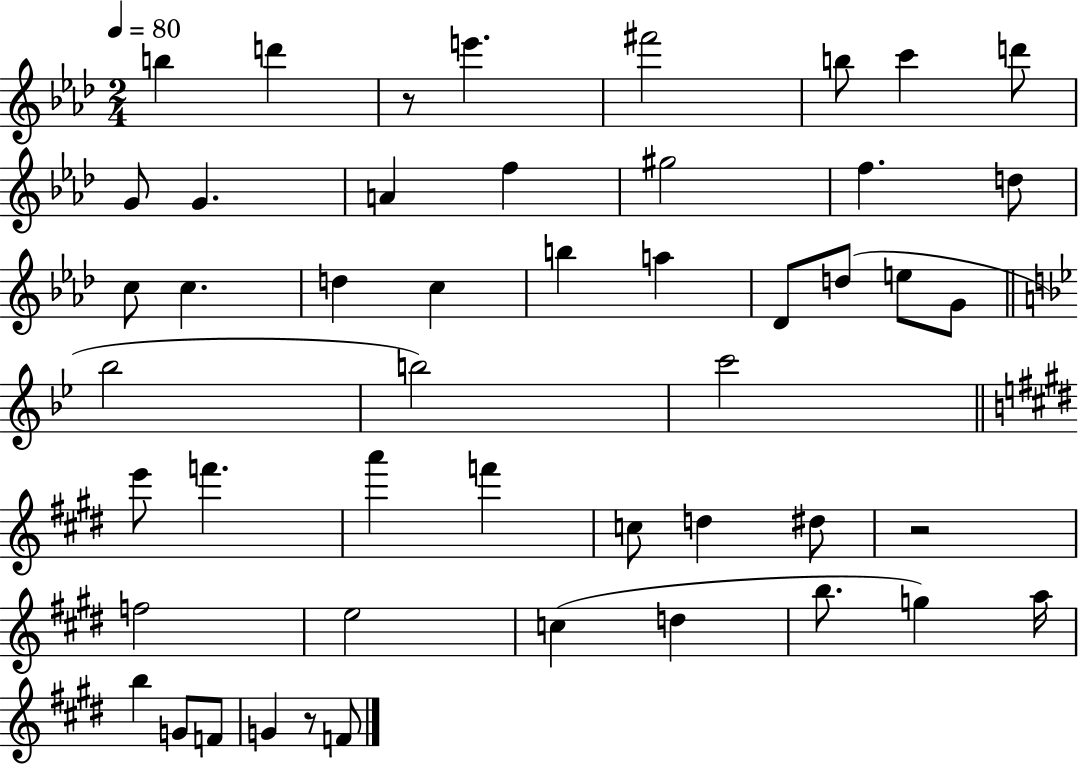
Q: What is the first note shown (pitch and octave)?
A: B5